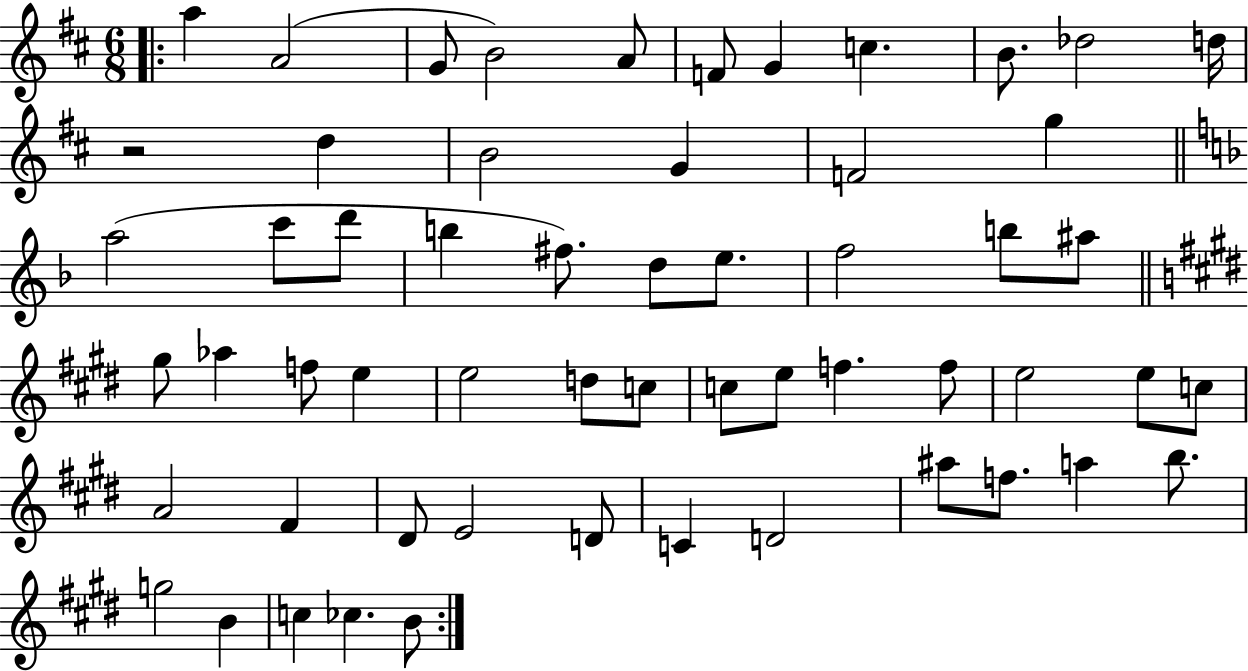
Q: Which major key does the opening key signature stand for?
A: D major